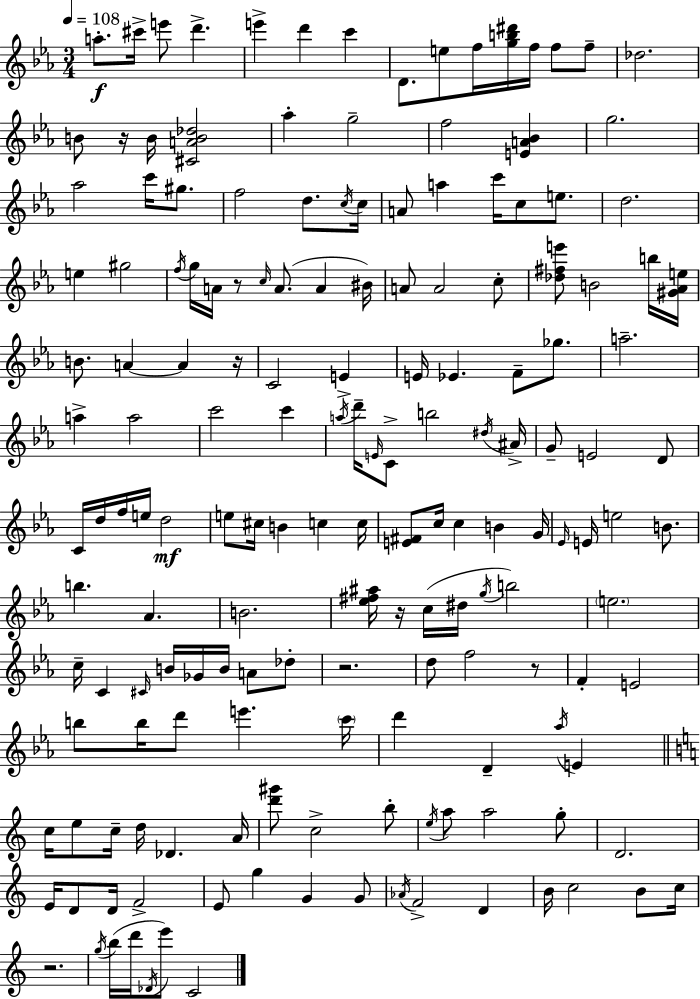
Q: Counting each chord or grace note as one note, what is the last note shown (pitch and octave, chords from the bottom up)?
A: C4